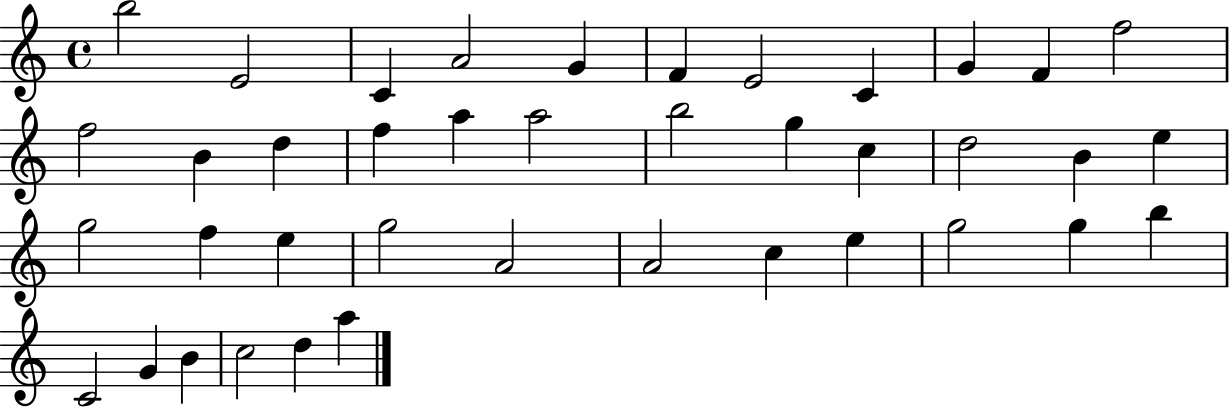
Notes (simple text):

B5/h E4/h C4/q A4/h G4/q F4/q E4/h C4/q G4/q F4/q F5/h F5/h B4/q D5/q F5/q A5/q A5/h B5/h G5/q C5/q D5/h B4/q E5/q G5/h F5/q E5/q G5/h A4/h A4/h C5/q E5/q G5/h G5/q B5/q C4/h G4/q B4/q C5/h D5/q A5/q